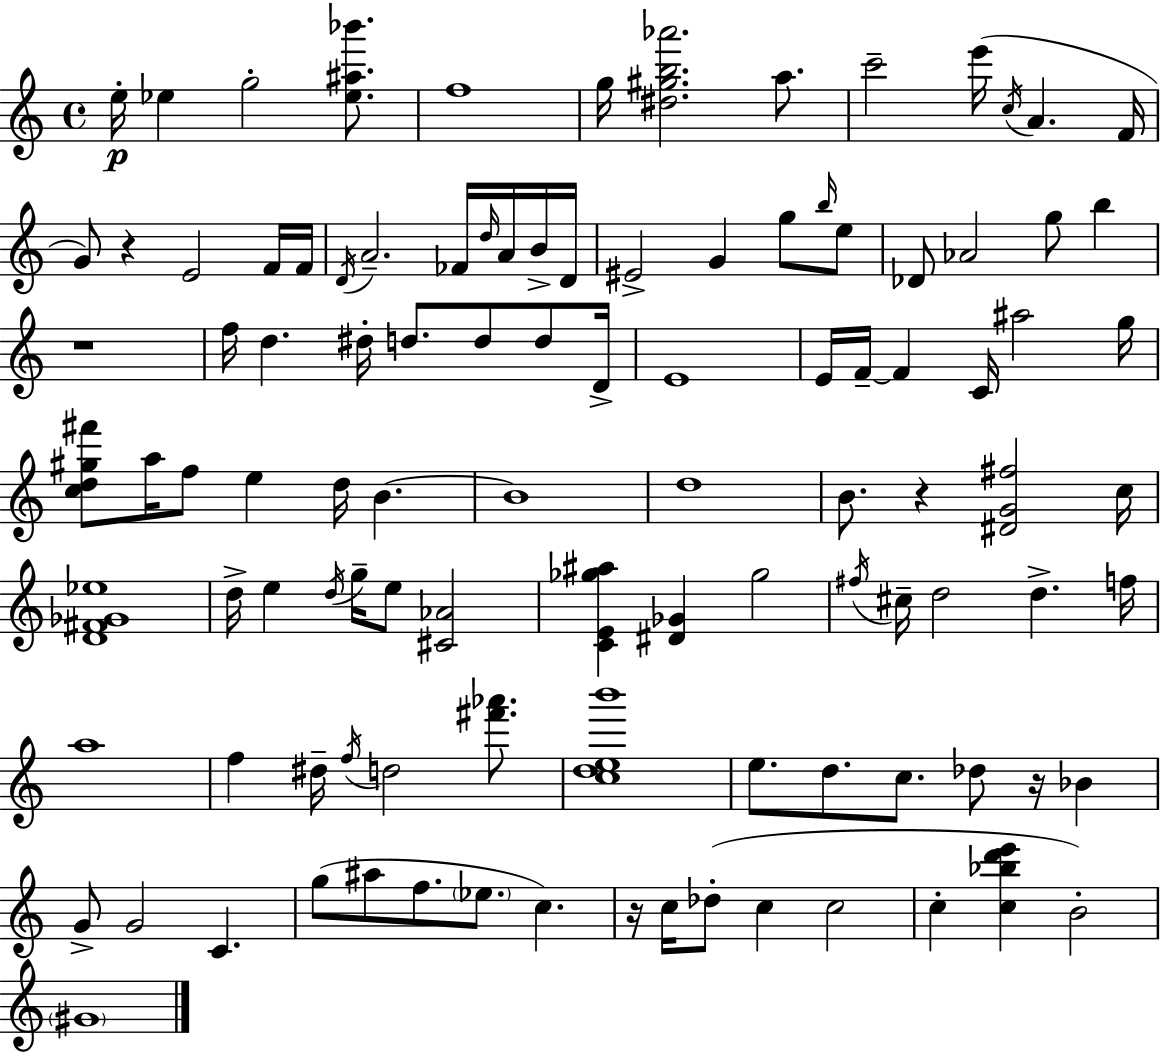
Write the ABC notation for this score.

X:1
T:
M:C
L:1/8
K:Am
!p!.e/2 _e2 .g4 [_e^a_b']3/2 | f8 | g/2 [^d^gb_a']6 =a3/2 | !tenuto!c'4 (e'/2 {/c/2} A3 F/2 |
G) z2 E4 F/2 F/2 | {/D/2} !tenuto!A6 _F/2 {d/2} A/2 !accent!B/2 D/2 | !accent!^E4 G2 g {b/2} =e | _D _A4 g b2 |
z8 | f/2 d3 .^d/2 =d3/2 =d =d !accent!=D/2 | E8 | E/2 !tenuto!F/2- F2 C/2 ^a4 g/2 |
[cd^g^f'] a/2 =f e2 d/2 B3- | B8 | d8 | B3/2 z2 [^DG^f]4 c/2 |
[D^F_G_e]8 | !accent!d/2 e2 {/d/2} !tenuto!g/2 e [^C_A]4 | [CE_g^a]2 [^D_G]2 _g4 | {/^f/2} !tenuto!^c/2 d4 !accent!d3 =f/2 |
a8 | f2 !tenuto!^d/2 {/f/2} =d4 [^f'_a']3/2 | [cdeb']8 | e3/2 d3/2 c3/2 _d z/2 _B2 |
!accent!G G4 C3 | (g ^a f3/2 _e3/2 c3) | z/2 c/2 (._d c2 c4 | .c2 [c_bd'e']2 .=B4) |
^G8 |]